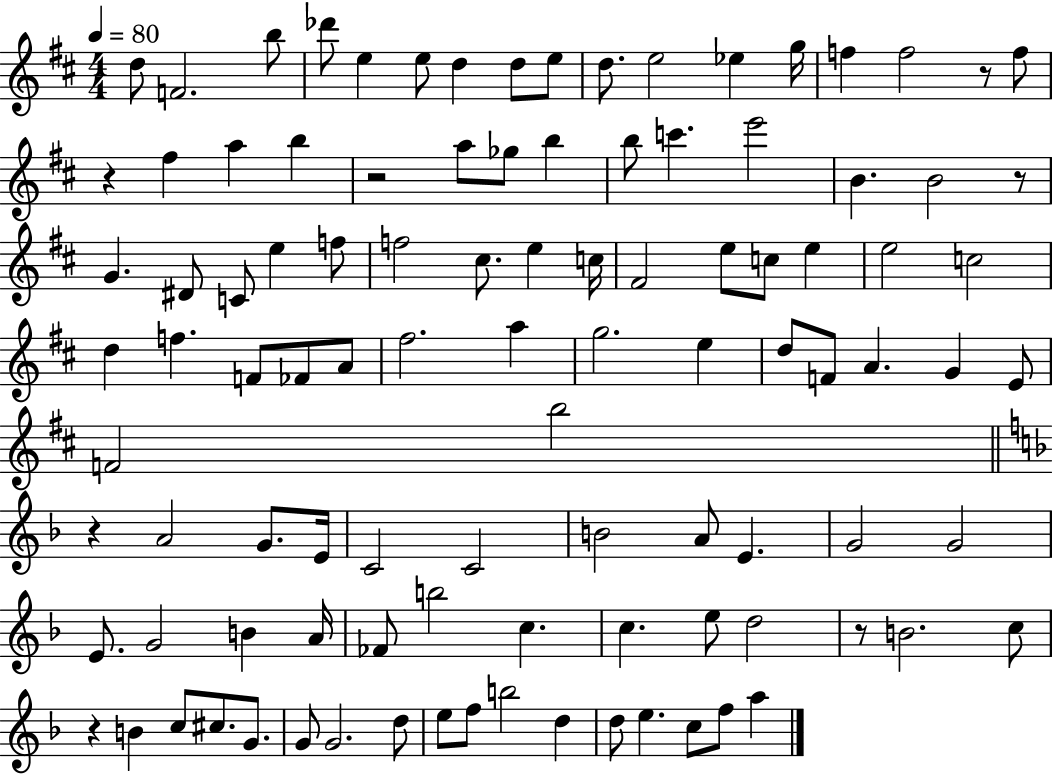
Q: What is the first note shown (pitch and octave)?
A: D5